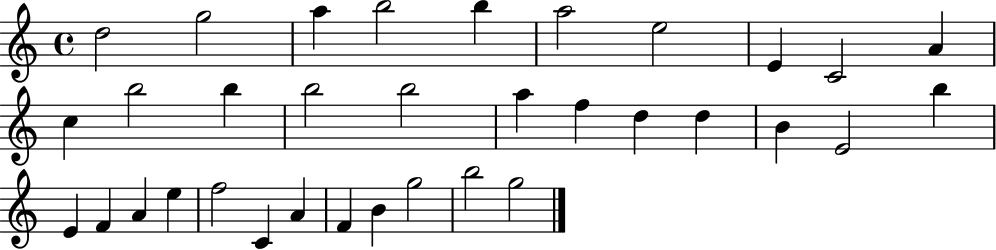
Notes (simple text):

D5/h G5/h A5/q B5/h B5/q A5/h E5/h E4/q C4/h A4/q C5/q B5/h B5/q B5/h B5/h A5/q F5/q D5/q D5/q B4/q E4/h B5/q E4/q F4/q A4/q E5/q F5/h C4/q A4/q F4/q B4/q G5/h B5/h G5/h